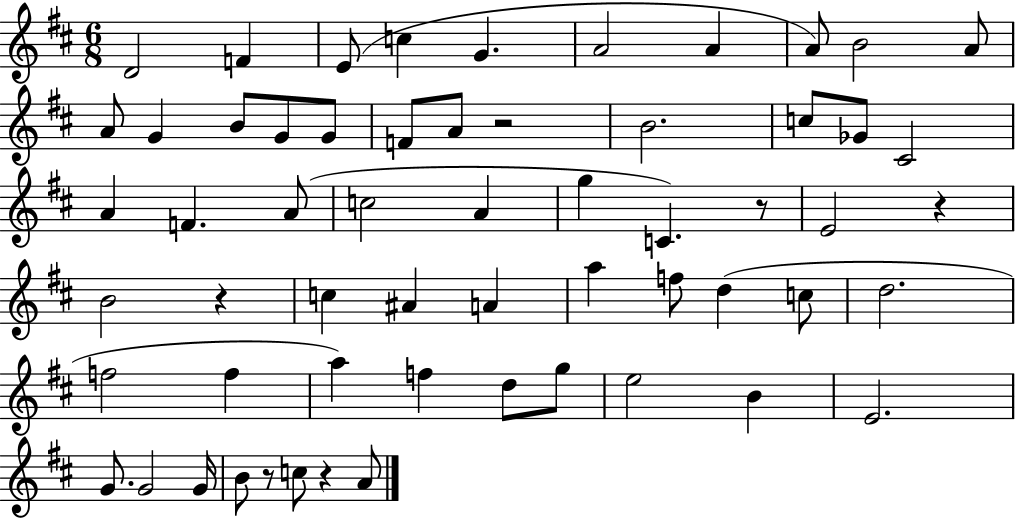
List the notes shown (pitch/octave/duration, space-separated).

D4/h F4/q E4/e C5/q G4/q. A4/h A4/q A4/e B4/h A4/e A4/e G4/q B4/e G4/e G4/e F4/e A4/e R/h B4/h. C5/e Gb4/e C#4/h A4/q F4/q. A4/e C5/h A4/q G5/q C4/q. R/e E4/h R/q B4/h R/q C5/q A#4/q A4/q A5/q F5/e D5/q C5/e D5/h. F5/h F5/q A5/q F5/q D5/e G5/e E5/h B4/q E4/h. G4/e. G4/h G4/s B4/e R/e C5/e R/q A4/e